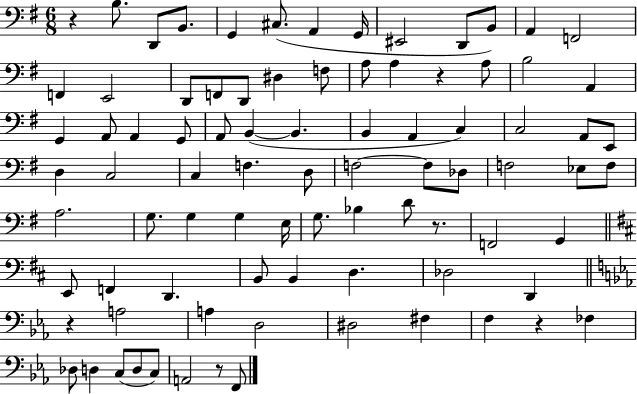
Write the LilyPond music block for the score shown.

{
  \clef bass
  \numericTimeSignature
  \time 6/8
  \key g \major
  r4 b8. d,8 b,8. | g,4 cis8.( a,4 g,16 | eis,2 d,8 b,8) | a,4 f,2 | \break f,4 e,2 | d,8 f,8 d,8 dis4 f8 | a8 a4 r4 a8 | b2 a,4 | \break g,4 a,8 a,4 g,8 | a,8 b,4~( b,4. | b,4 a,4 c4) | c2 a,8 e,8 | \break d4 c2 | c4 f4. d8 | f2~ f8 des8 | f2 ees8 f8 | \break a2. | g8. g4 g4 e16 | g8. bes4 d'8 r8. | f,2 g,4 | \break \bar "||" \break \key d \major e,8 f,4 d,4. | b,8 b,4 d4. | des2 d,4 | \bar "||" \break \key ees \major r4 a2 | a4 d2 | dis2 fis4 | f4 r4 fes4 | \break des8 d4 c8( d8 c8) | a,2 r8 f,8 | \bar "|."
}